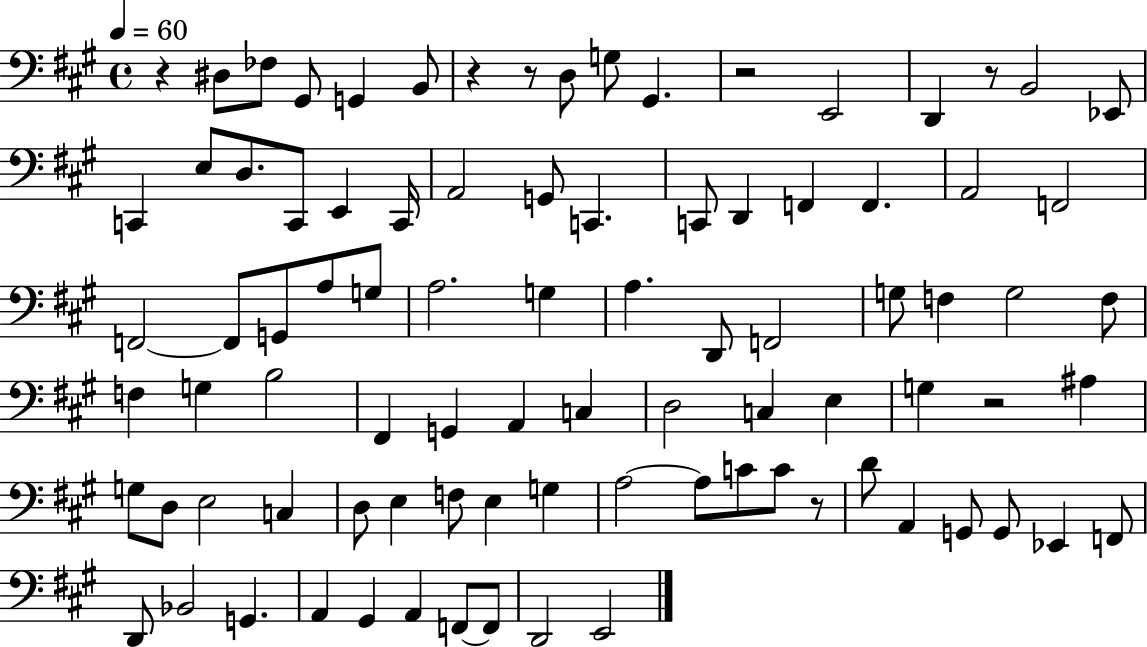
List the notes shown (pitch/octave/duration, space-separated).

R/q D#3/e Fb3/e G#2/e G2/q B2/e R/q R/e D3/e G3/e G#2/q. R/h E2/h D2/q R/e B2/h Eb2/e C2/q E3/e D3/e. C2/e E2/q C2/s A2/h G2/e C2/q. C2/e D2/q F2/q F2/q. A2/h F2/h F2/h F2/e G2/e A3/e G3/e A3/h. G3/q A3/q. D2/e F2/h G3/e F3/q G3/h F3/e F3/q G3/q B3/h F#2/q G2/q A2/q C3/q D3/h C3/q E3/q G3/q R/h A#3/q G3/e D3/e E3/h C3/q D3/e E3/q F3/e E3/q G3/q A3/h A3/e C4/e C4/e R/e D4/e A2/q G2/e G2/e Eb2/q F2/e D2/e Bb2/h G2/q. A2/q G#2/q A2/q F2/e F2/e D2/h E2/h